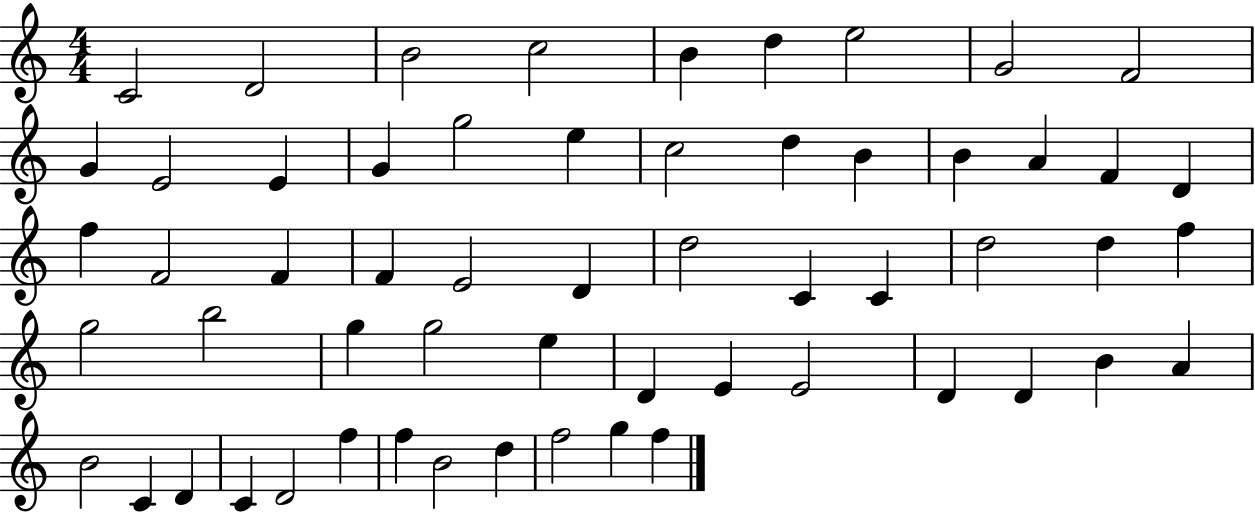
C4/h D4/h B4/h C5/h B4/q D5/q E5/h G4/h F4/h G4/q E4/h E4/q G4/q G5/h E5/q C5/h D5/q B4/q B4/q A4/q F4/q D4/q F5/q F4/h F4/q F4/q E4/h D4/q D5/h C4/q C4/q D5/h D5/q F5/q G5/h B5/h G5/q G5/h E5/q D4/q E4/q E4/h D4/q D4/q B4/q A4/q B4/h C4/q D4/q C4/q D4/h F5/q F5/q B4/h D5/q F5/h G5/q F5/q